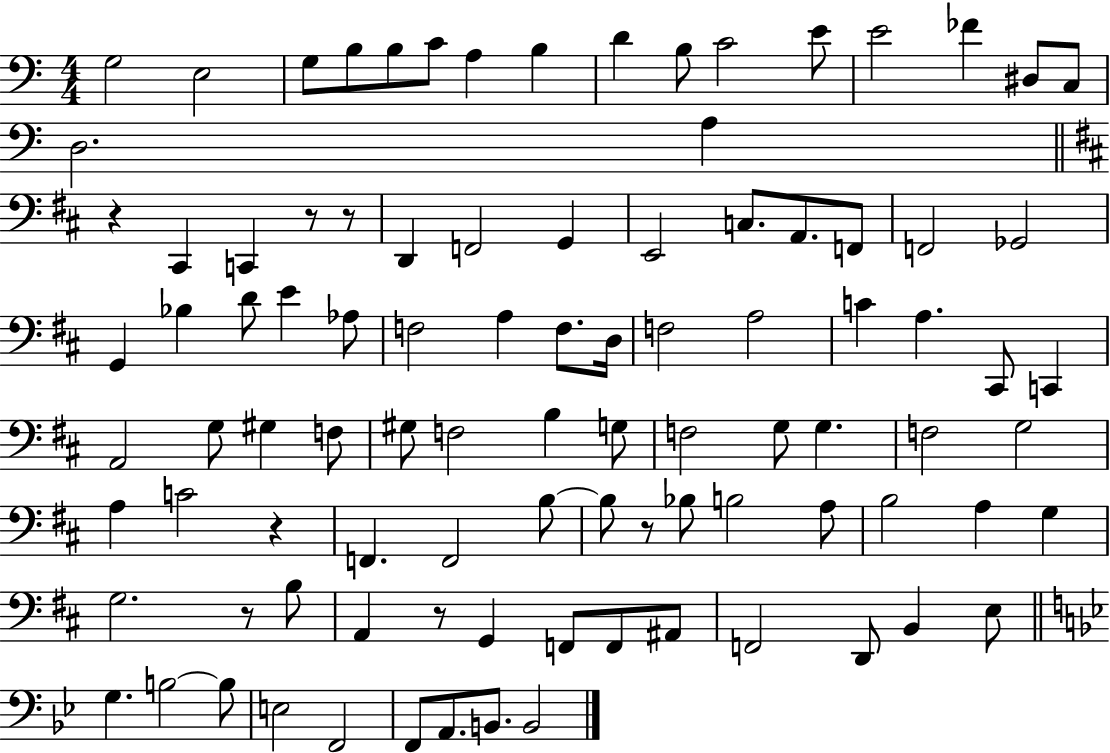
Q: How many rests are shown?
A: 7